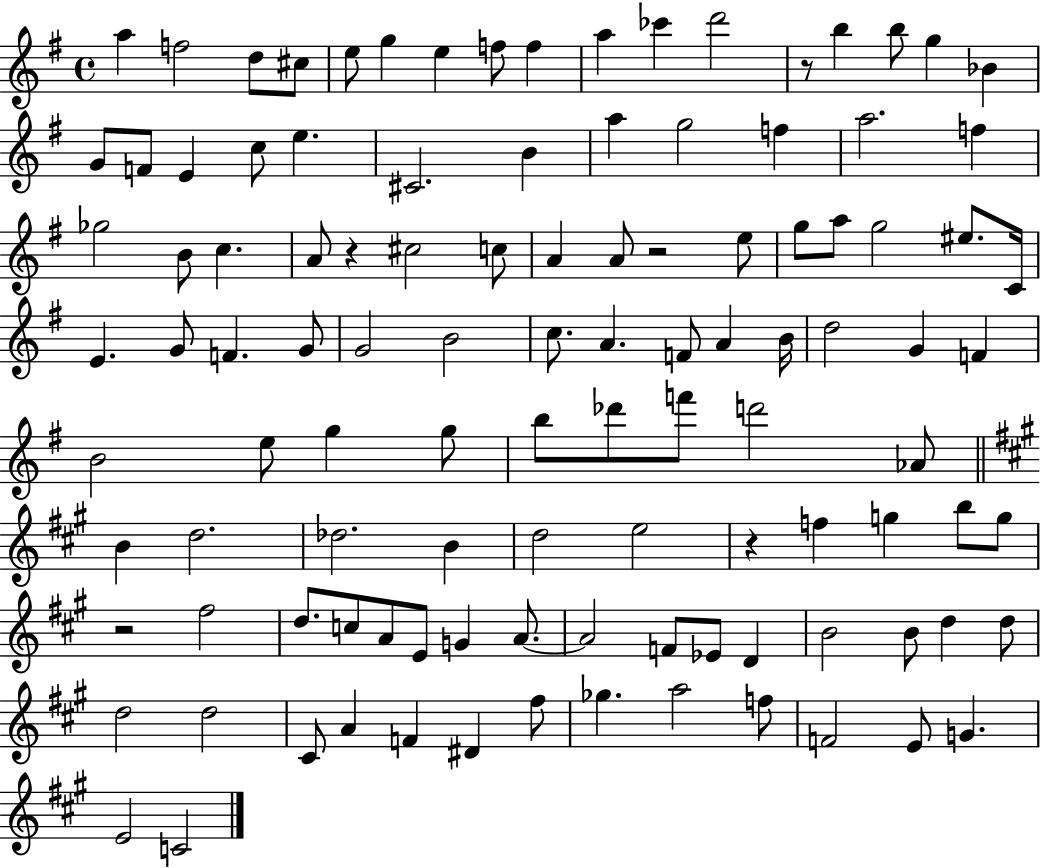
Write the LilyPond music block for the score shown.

{
  \clef treble
  \time 4/4
  \defaultTimeSignature
  \key g \major
  a''4 f''2 d''8 cis''8 | e''8 g''4 e''4 f''8 f''4 | a''4 ces'''4 d'''2 | r8 b''4 b''8 g''4 bes'4 | \break g'8 f'8 e'4 c''8 e''4. | cis'2. b'4 | a''4 g''2 f''4 | a''2. f''4 | \break ges''2 b'8 c''4. | a'8 r4 cis''2 c''8 | a'4 a'8 r2 e''8 | g''8 a''8 g''2 eis''8. c'16 | \break e'4. g'8 f'4. g'8 | g'2 b'2 | c''8. a'4. f'8 a'4 b'16 | d''2 g'4 f'4 | \break b'2 e''8 g''4 g''8 | b''8 des'''8 f'''8 d'''2 aes'8 | \bar "||" \break \key a \major b'4 d''2. | des''2. b'4 | d''2 e''2 | r4 f''4 g''4 b''8 g''8 | \break r2 fis''2 | d''8. c''8 a'8 e'8 g'4 a'8.~ | a'2 f'8 ees'8 d'4 | b'2 b'8 d''4 d''8 | \break d''2 d''2 | cis'8 a'4 f'4 dis'4 fis''8 | ges''4. a''2 f''8 | f'2 e'8 g'4. | \break e'2 c'2 | \bar "|."
}